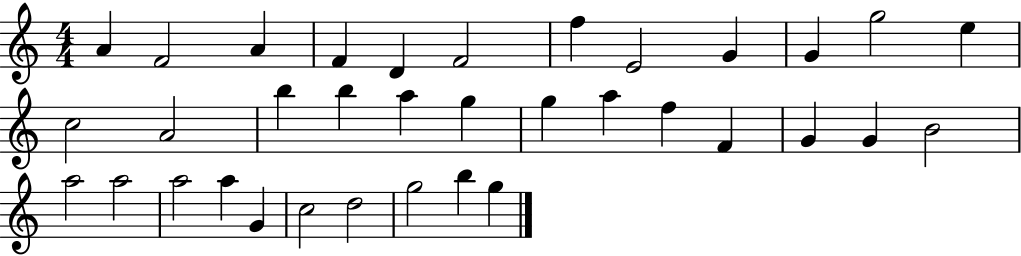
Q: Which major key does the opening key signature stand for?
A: C major